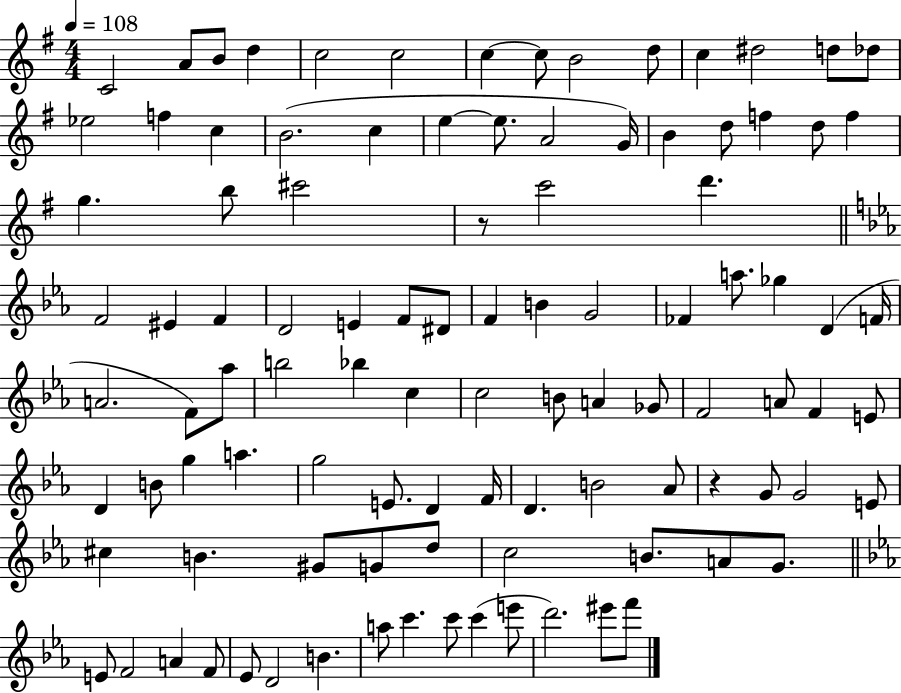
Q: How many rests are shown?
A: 2